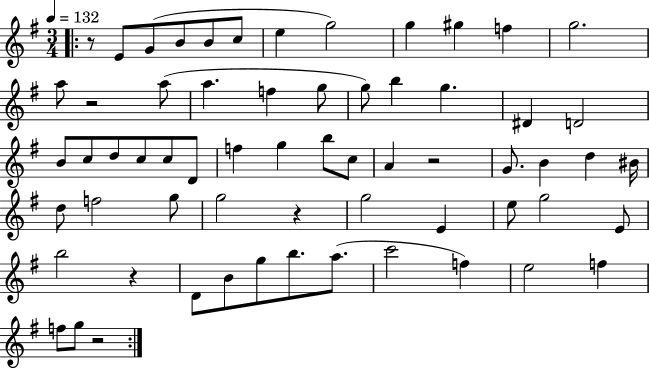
R/e E4/e G4/e B4/e B4/e C5/e E5/q G5/h G5/q G#5/q F5/q G5/h. A5/e R/h A5/e A5/q. F5/q G5/e G5/e B5/q G5/q. D#4/q D4/h B4/e C5/e D5/e C5/e C5/e D4/e F5/q G5/q B5/e C5/e A4/q R/h G4/e. B4/q D5/q B#4/s D5/e F5/h G5/e G5/h R/q G5/h E4/q E5/e G5/h E4/e B5/h R/q D4/e B4/e G5/e B5/e. A5/e. C6/h F5/q E5/h F5/q F5/e G5/e R/h